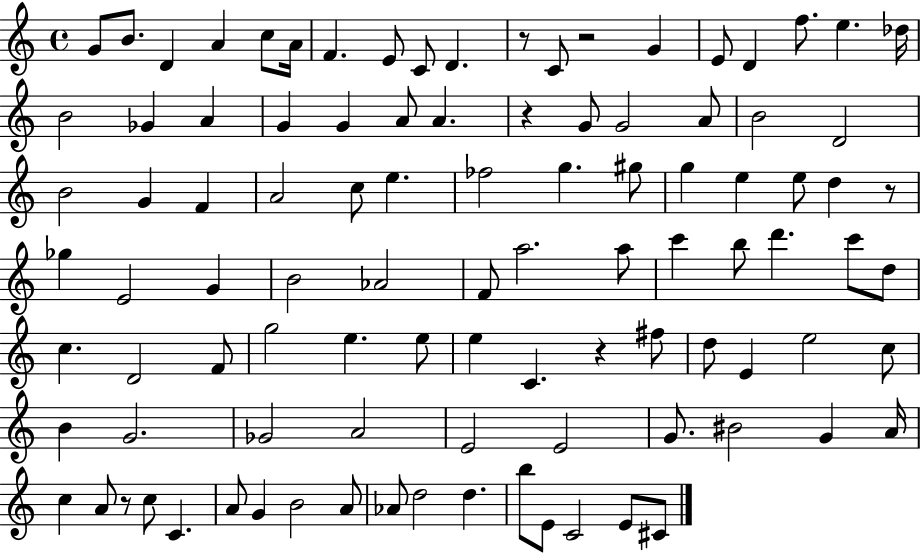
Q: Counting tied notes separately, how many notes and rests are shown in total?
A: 100